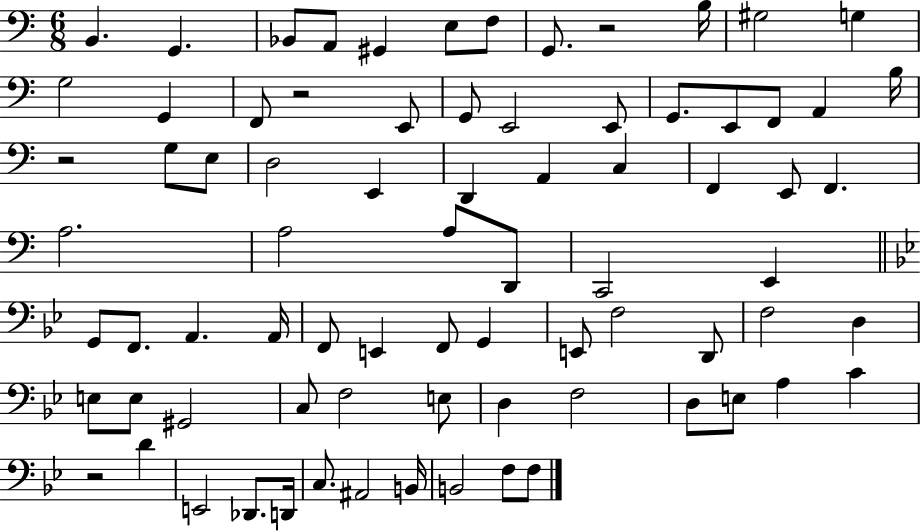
X:1
T:
M:6/8
L:1/8
K:C clef=bass
B,,3 G,,3 | _B,, A,, ^G,,2 E, F, | G,,3/2 z4 B,/2 | ^G,4 =G,2 |
G,4 G,,2 | F,, z4 E,, | G,, E,,4 E,, | G,,3/2 E,, F,, A,,2 B,/2 |
z4 G, E, | D,4 E,,2 | D,,2 A,,2 C,2 | F,,2 E,, F,,3 |
A,6 | A,4 A, D,, | C,,4 E,,2 ||
K:Gm clef=bass
G,, F,,3/2 A,,3 A,,/2 | F,, =E,,2 F,, G,,2 | =E,, F,4 D,, | F,4 D,2 |
=E, =E, ^G,,4 | C, F,4 =E, | D,2 F,4 | D, =E, A,2 C2 |
z4 D2 | =E,,4 _D,,3/2 =D,,/2 | C,3/2 ^A,,4 =B,,/2 | =B,,4 F, F, |]